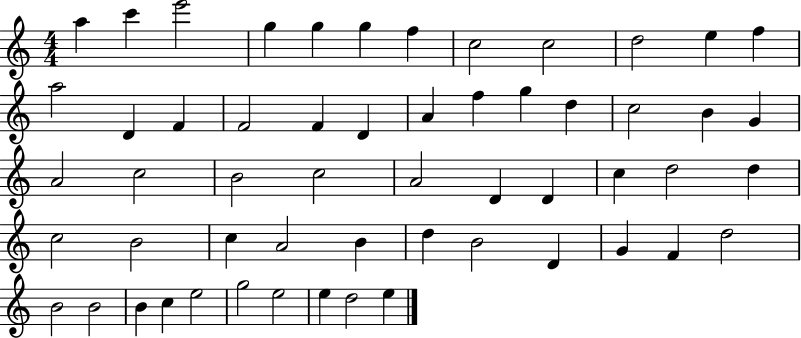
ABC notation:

X:1
T:
M:4/4
L:1/8
K:C
a2 c'2 e'4 | g2 g2 g2 f2 | c4 c4 | d4 e2 f2 |
a4 D2 F2 | F4 F2 D2 | A2 f2 g2 d2 | c4 B2 G2 |
A4 c4 | B4 c4 | A4 D2 D2 | c2 d4 d2 |
c4 B4 | c2 A4 B2 | d2 B4 D2 | G2 F2 d4 |
B4 B4 | B2 c2 e4 | g4 e4 | e2 d4 e2 |]